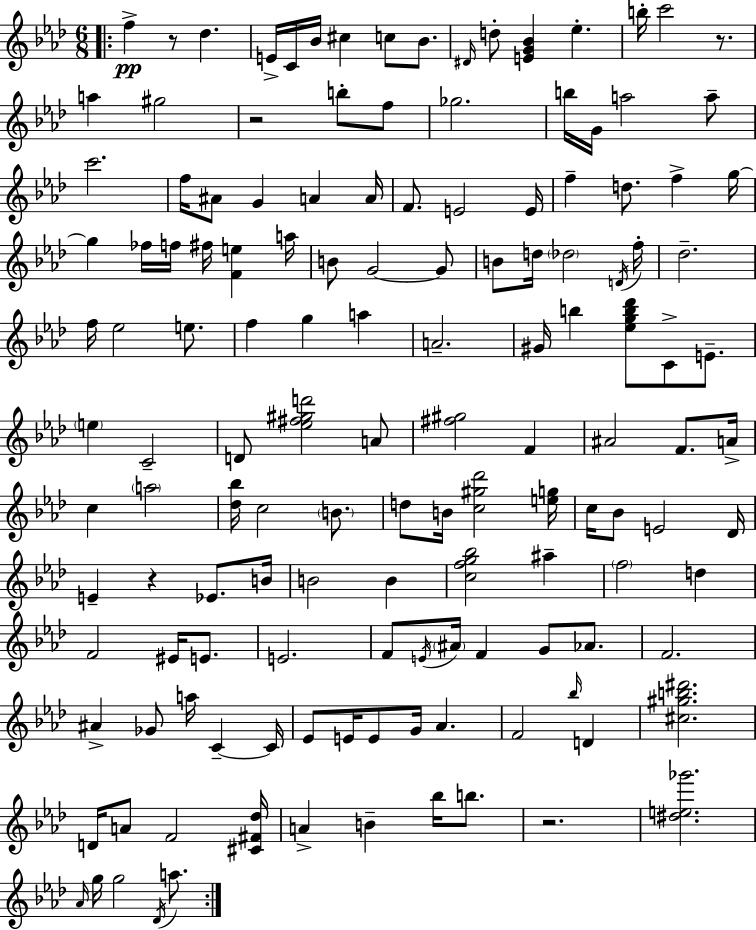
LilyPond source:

{
  \clef treble
  \numericTimeSignature
  \time 6/8
  \key f \minor
  \repeat volta 2 { \bar ".|:" f''4->\pp r8 des''4. | e'16-> c'16 bes'16 cis''4 c''8 bes'8. | \grace { dis'16 } d''8-. <e' g' bes'>4 ees''4.-. | b''16-. c'''2 r8. | \break a''4 gis''2 | r2 b''8-. f''8 | ges''2. | b''16 g'16 a''2 a''8-- | \break c'''2. | f''16 ais'8 g'4 a'4 a'16 | f'8. e'2 e'16 | f''4-- d''8. f''4-> g''16~ | \break g''4 fes''16 f''16 fis''16 <f' e''>4 a''16 | b'8 g'2~ g'8 | b'8 d''16 \parenthesize des''2 \acciaccatura { d'16 } f''16-. | des''2.-- | \break f''16 ees''2 e''8. | f''4 g''4 a''4 | a'2.-- | gis'16 b''4 <ees'' g'' b'' des'''>8 c'8-> e'8.-- | \break \parenthesize e''4 c'2-- | d'8 <ees'' fis'' gis'' d'''>2 a'8 | <fis'' gis''>2 f'4 | ais'2 f'8. a'16-> | \break c''4 \parenthesize a''2 | <des'' bes''>16 c''2 \parenthesize b'8. | d''8 b'16 <c'' gis'' des'''>2 <e'' g''>16 | c''16 bes'8 e'2 des'16 | \break e'4-- r4 ees'8. b'16 | b'2 b'4 | <c'' f'' g'' bes''>2 ais''4-- | \parenthesize f''2 d''4 | \break f'2 eis'16 e'8. | e'2. | f'8 \acciaccatura { e'16 } \parenthesize ais'16 f'4 g'8 aes'8. | f'2. | \break ais'4-> ges'8 a''16 c'4--~ c'16 | ees'8 e'16 e'8 g'16 aes'4. | f'2 \grace { bes''16 } d'4 | <cis'' gis'' b'' dis'''>2. | \break d'16 a'8 f'2 <cis' fis' des''>16 | a'4-> b'4-- bes''16 b''8. | r2. | <dis'' e'' ges'''>2. | \break \grace { aes'16 } g''16 g''2 \acciaccatura { des'16 } a''8. | }
}